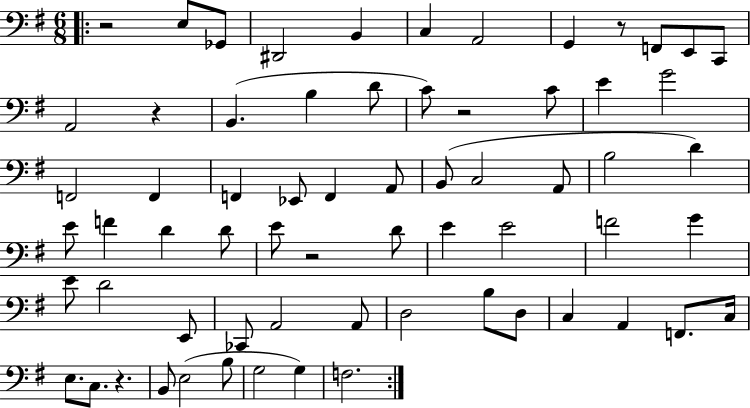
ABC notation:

X:1
T:
M:6/8
L:1/8
K:G clef=bass
|: z4 E, _G,, | ^D,,4 B,,2 | C,2 A,,4 | G,,2 z =F,, E,, C,, |
A,,4 z2 | (B,,3 B,2 D | C) z4 C | E2 G4 |
=F,,4 =F,,2 | =F,,2 _E,, =F,,2 A,, | (B,, C,4 A,, | B,4 D2) |
E =F2 D2 D | E z4 D | E2 E4 | =F4 G2 |
E D4 E,, | _C,, A,,4 A,, | D,4 B, D, | C,2 A,,2 =F,,3/2 C,/2 |
E,3/2 C,3/2 z3 | B,, (E,4 B, | G,4 G,2) | =F,6 :|